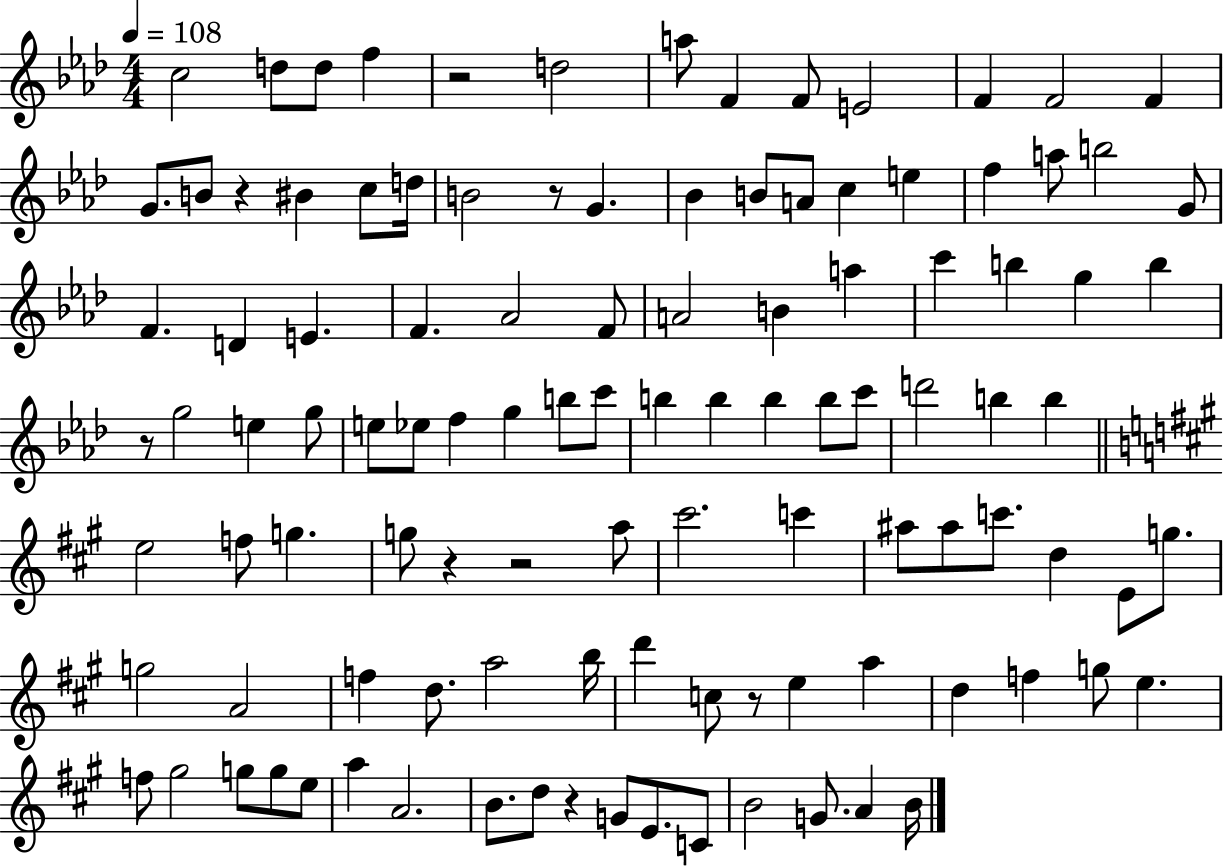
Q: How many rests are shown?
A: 8